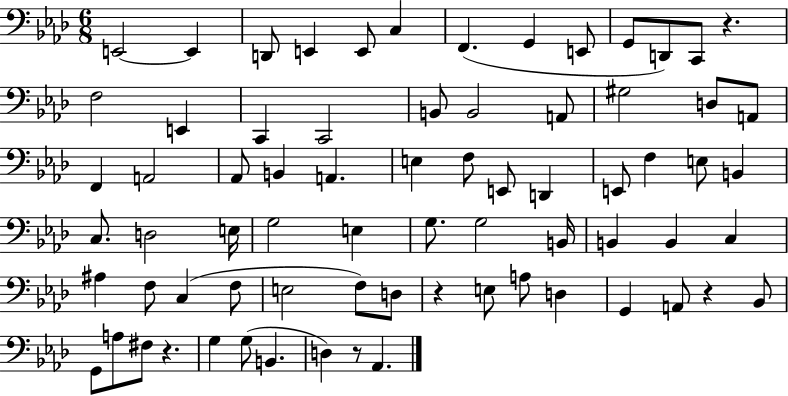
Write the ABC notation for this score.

X:1
T:
M:6/8
L:1/8
K:Ab clef=bass
=E,,4- =E,,2 | =D,, =E,,2 =E,, C,2 | (F,,3 G,,2 =E,, | G,, =D,,) C,, z3 |
F,4 =E,,2 | C,,2 C,,4 | =B,, =B,,4 =A,, | ^G,4 =D, =A,, |
F,,2 =A,,4 | A,, =B,,2 =A,,3 | =E,2 F, =E,, =D,,2 | =E,, F,2 =E, =B,,2 |
C,3/2 =D,4 =E,/2 | G,4 =E,2 | G,3/2 G,4 =B,,/2 | =B,,2 =B,,2 C,2 |
^A,2 F, (C,2 F, | =E,4 F,) =D, | z2 =E, =A, =D,2 | G,,2 =A,, z2 B,, |
G,, =A, ^F, z3 | G,2 (G, =B,,3 | =D,2) z A,,3 |]